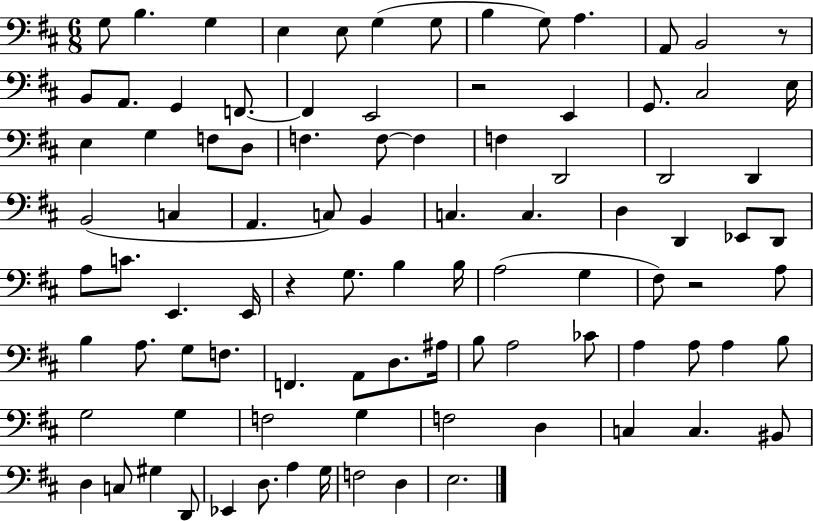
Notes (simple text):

G3/e B3/q. G3/q E3/q E3/e G3/q G3/e B3/q G3/e A3/q. A2/e B2/h R/e B2/e A2/e. G2/q F2/e. F2/q E2/h R/h E2/q G2/e. C#3/h E3/s E3/q G3/q F3/e D3/e F3/q. F3/e F3/q F3/q D2/h D2/h D2/q B2/h C3/q A2/q. C3/e B2/q C3/q. C3/q. D3/q D2/q Eb2/e D2/e A3/e C4/e. E2/q. E2/s R/q G3/e. B3/q B3/s A3/h G3/q F#3/e R/h A3/e B3/q A3/e. G3/e F3/e. F2/q. A2/e D3/e. A#3/s B3/e A3/h Cb4/e A3/q A3/e A3/q B3/e G3/h G3/q F3/h G3/q F3/h D3/q C3/q C3/q. B#2/e D3/q C3/e G#3/q D2/e Eb2/q D3/e. A3/q G3/s F3/h D3/q E3/h.